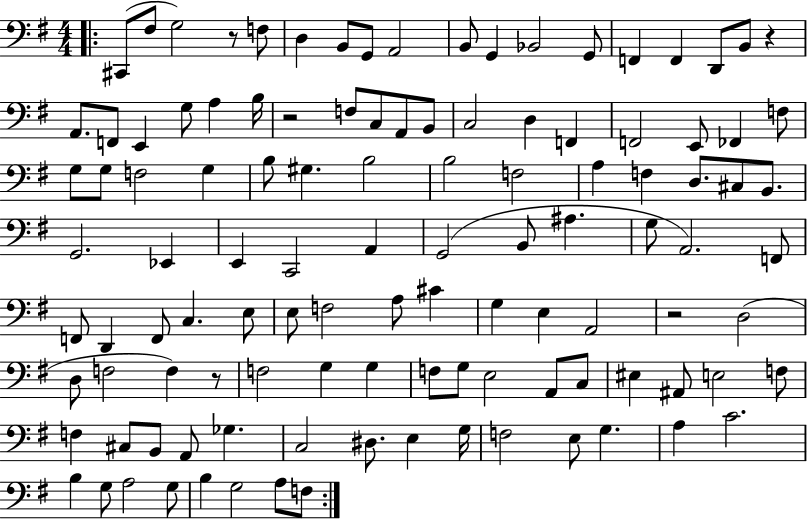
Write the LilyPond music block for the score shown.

{
  \clef bass
  \numericTimeSignature
  \time 4/4
  \key g \major
  \repeat volta 2 { \bar ".|:" cis,8( fis8 g2) r8 f8 | d4 b,8 g,8 a,2 | b,8 g,4 bes,2 g,8 | f,4 f,4 d,8 b,8 r4 | \break a,8. f,8 e,4 g8 a4 b16 | r2 f8 c8 a,8 b,8 | c2 d4 f,4 | f,2 e,8 fes,4 f8 | \break g8 g8 f2 g4 | b8 gis4. b2 | b2 f2 | a4 f4 d8. cis8 b,8. | \break g,2. ees,4 | e,4 c,2 a,4 | g,2( b,8 ais4. | g8 a,2.) f,8 | \break f,8 d,4 f,8 c4. e8 | e8 f2 a8 cis'4 | g4 e4 a,2 | r2 d2( | \break d8 f2 f4) r8 | f2 g4 g4 | f8 g8 e2 a,8 c8 | eis4 ais,8 e2 f8 | \break f4 cis8 b,8 a,8 ges4. | c2 dis8. e4 g16 | f2 e8 g4. | a4 c'2. | \break b4 g8 a2 g8 | b4 g2 a8 f8 | }
}